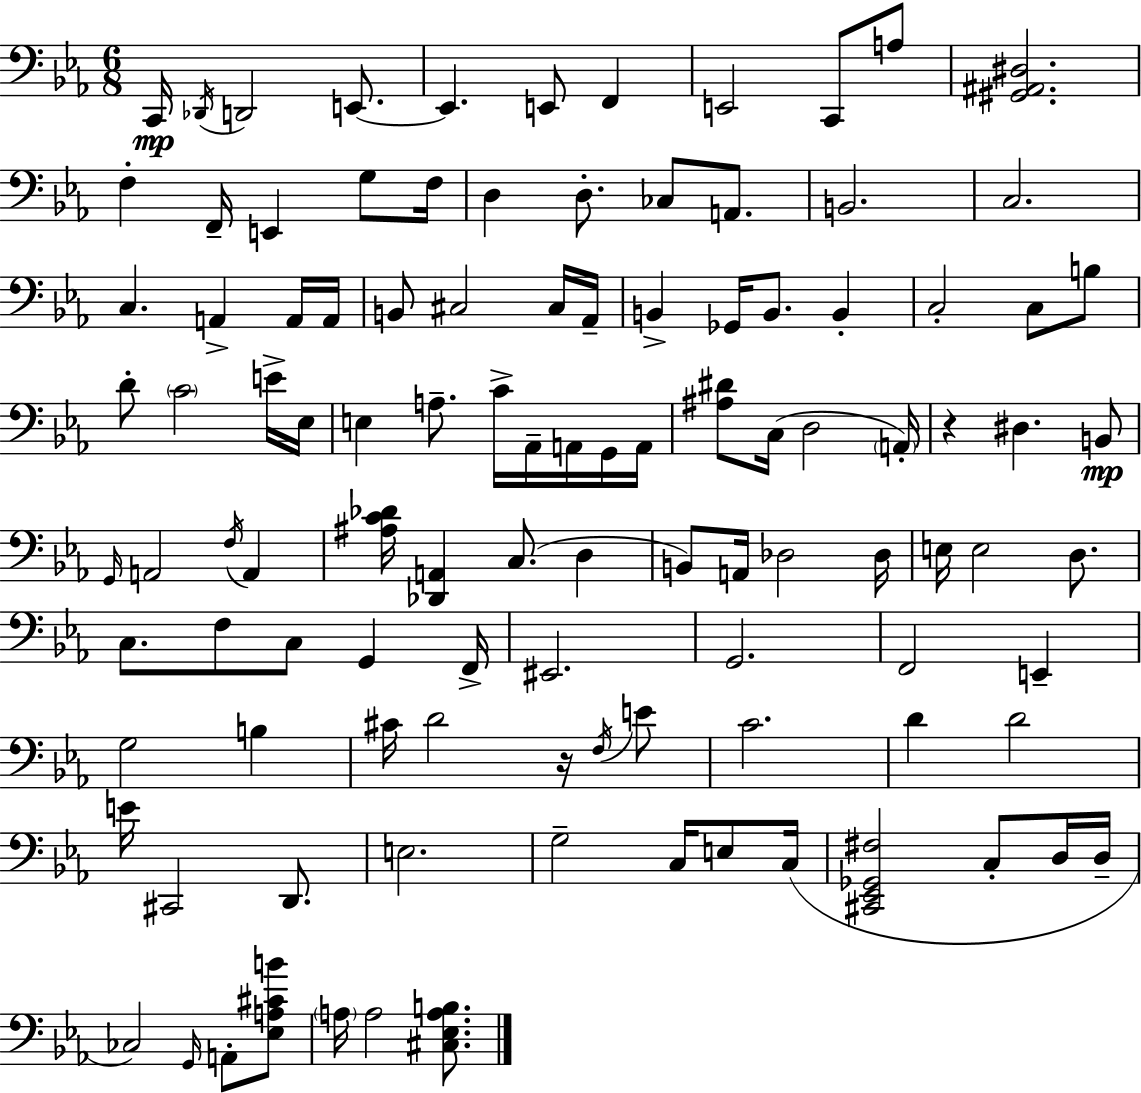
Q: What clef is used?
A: bass